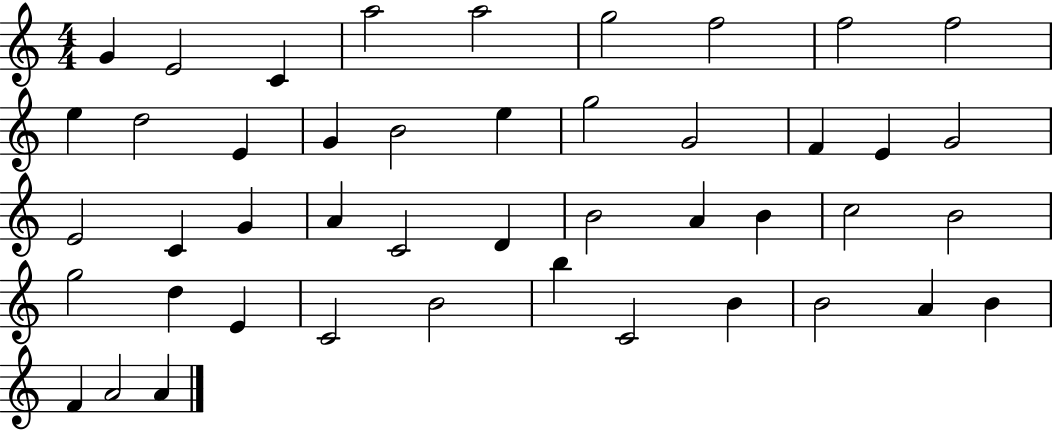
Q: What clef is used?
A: treble